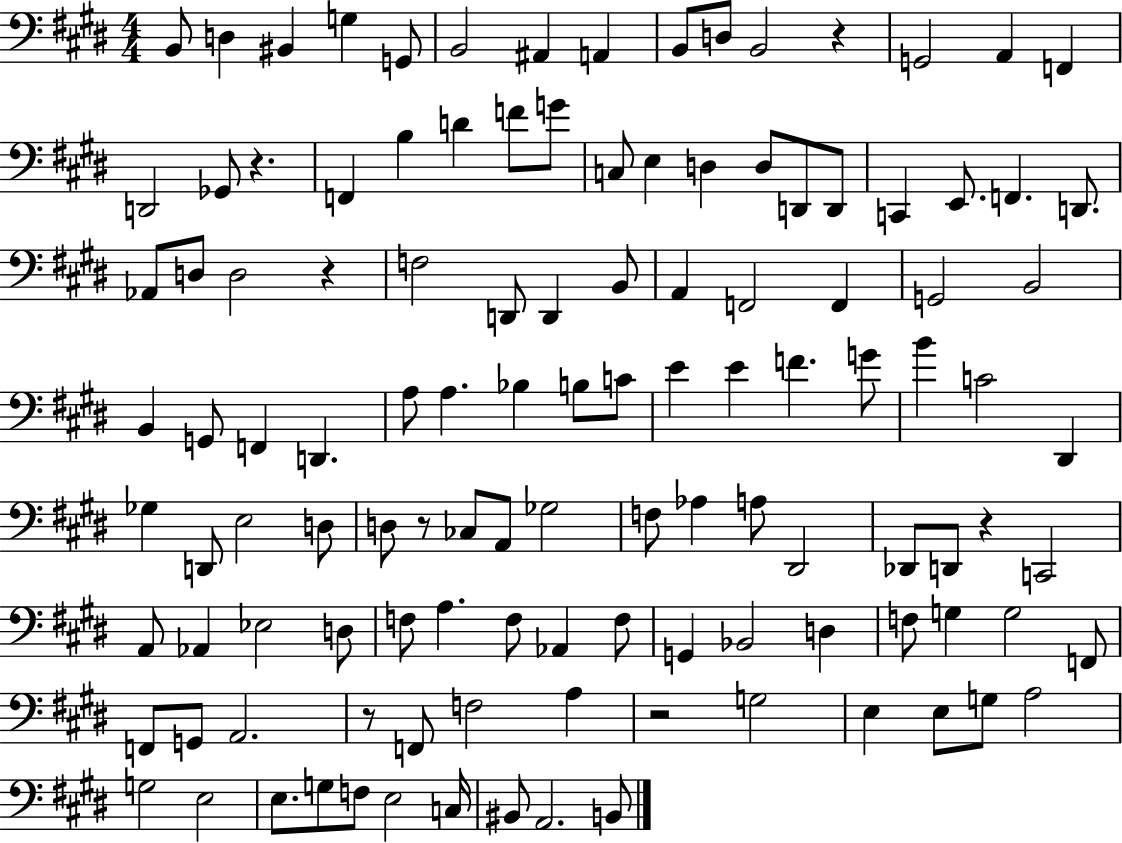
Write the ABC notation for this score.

X:1
T:
M:4/4
L:1/8
K:E clef=bass
B,, =D,2 ^B,,2 =G,2 =G,, | B,,4 ^A,,2 =A,,2 | B,, =D, B,,4 z2 | =G,,4 A,,2 =F,,2 |
=D,,4 _G,, z3 | =F,,2 B,2 =D2 =F =G | =C, E,2 =D,2 =D, =D,, =D,, | =C,,2 E,,3/2 =F,,3 =D,,3/2 |
_A,, =D, =D,4 z2 | =F,4 =D,, =D,,2 B,, | A,,2 =F,,4 =F,,2 | =G,,4 B,,4 |
B,,2 =G,, =F,,2 =D,,3 | A, A,3 _B,2 =B, =C | E2 E2 =F3 =G | B2 =C4 D,,2 |
_G,2 =D,, E,4 =D, | =D, z _C, A,, _G,4 | =F, _A,2 =A, D,,4 | _D,, =D,, z2 =C,,4 |
A,, _A,,2 _E,4 =D, | =F, A,3 =F, _A,,2 =F, | =G,,2 _B,,4 =D,2 | =F, =G,2 =G,4 =F,, |
=F,, =G,, A,,6 | z =F,, =F,4 A,2 | z4 =G,4 | E,2 E, =G, A,4 |
=G,4 E,4 | E,3/2 =G, =F, E,4 =C,/2 | ^B,, A,,6 =B,, |]